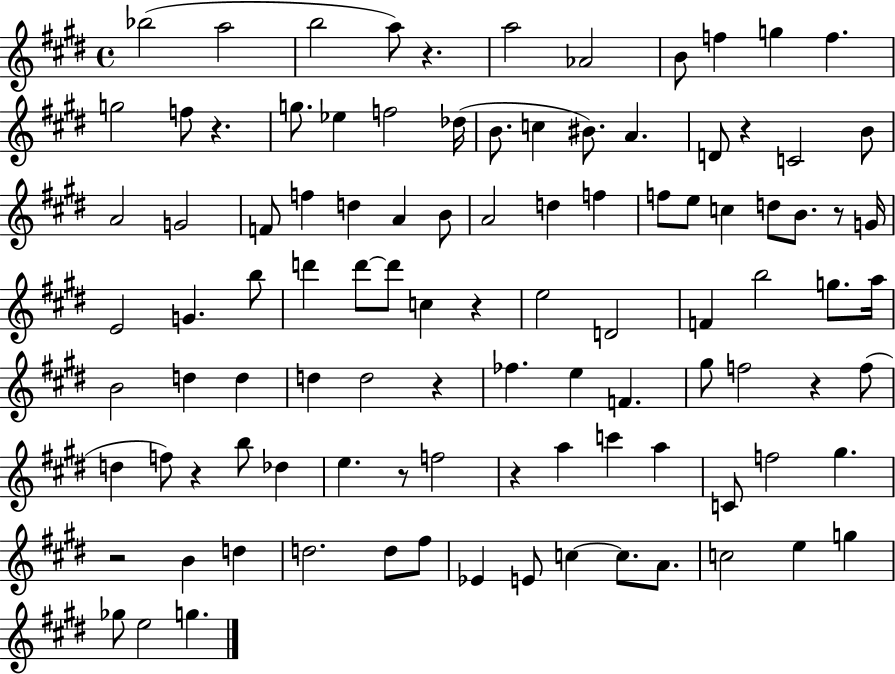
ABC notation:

X:1
T:
M:C
L:1/8
K:E
(_b4 a4 | b4 a) z3 | a4 _A4 | B =f2 =g2 =f3 |
=g4 =f z3 | =g3/2 _e2 =f4 (_d/2 | B3/2 =c2 ^B3/2) A3 | =D z2 =C4 B |
A4 =G4 | =F =f2 =d2 A2 B | A4 =d2 =f2 | =f e =c2 =d B3/2 z =G/2 |
E4 =G3 b | =d'2 =d'- =d' =c2 z2 | e4 =D4 | =F2 b4 =g3/2 a/2 |
B4 =d2 =d2 | =d2 =d4 z2 | _f3 e2 =F3 | g =f4 z2 (=f |
=d2 =f) z2 b _d2 | e3 z =f4 | z2 a2 =c'2 a2 | =C =f4 g3 |
z4 B2 =d2 | =d6 =d f | _E2 =E =c2- =c3/2 A3/2 | =c4 e2 =g2 |
_g e4 =g3 |]